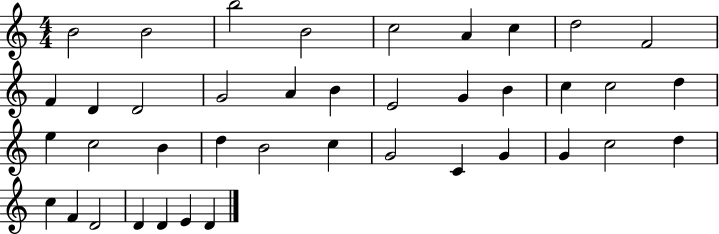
B4/h B4/h B5/h B4/h C5/h A4/q C5/q D5/h F4/h F4/q D4/q D4/h G4/h A4/q B4/q E4/h G4/q B4/q C5/q C5/h D5/q E5/q C5/h B4/q D5/q B4/h C5/q G4/h C4/q G4/q G4/q C5/h D5/q C5/q F4/q D4/h D4/q D4/q E4/q D4/q